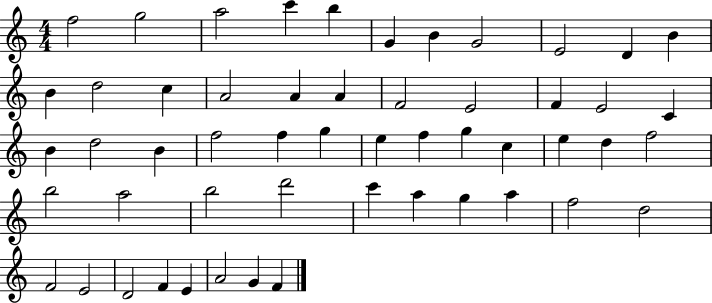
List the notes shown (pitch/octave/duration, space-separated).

F5/h G5/h A5/h C6/q B5/q G4/q B4/q G4/h E4/h D4/q B4/q B4/q D5/h C5/q A4/h A4/q A4/q F4/h E4/h F4/q E4/h C4/q B4/q D5/h B4/q F5/h F5/q G5/q E5/q F5/q G5/q C5/q E5/q D5/q F5/h B5/h A5/h B5/h D6/h C6/q A5/q G5/q A5/q F5/h D5/h F4/h E4/h D4/h F4/q E4/q A4/h G4/q F4/q